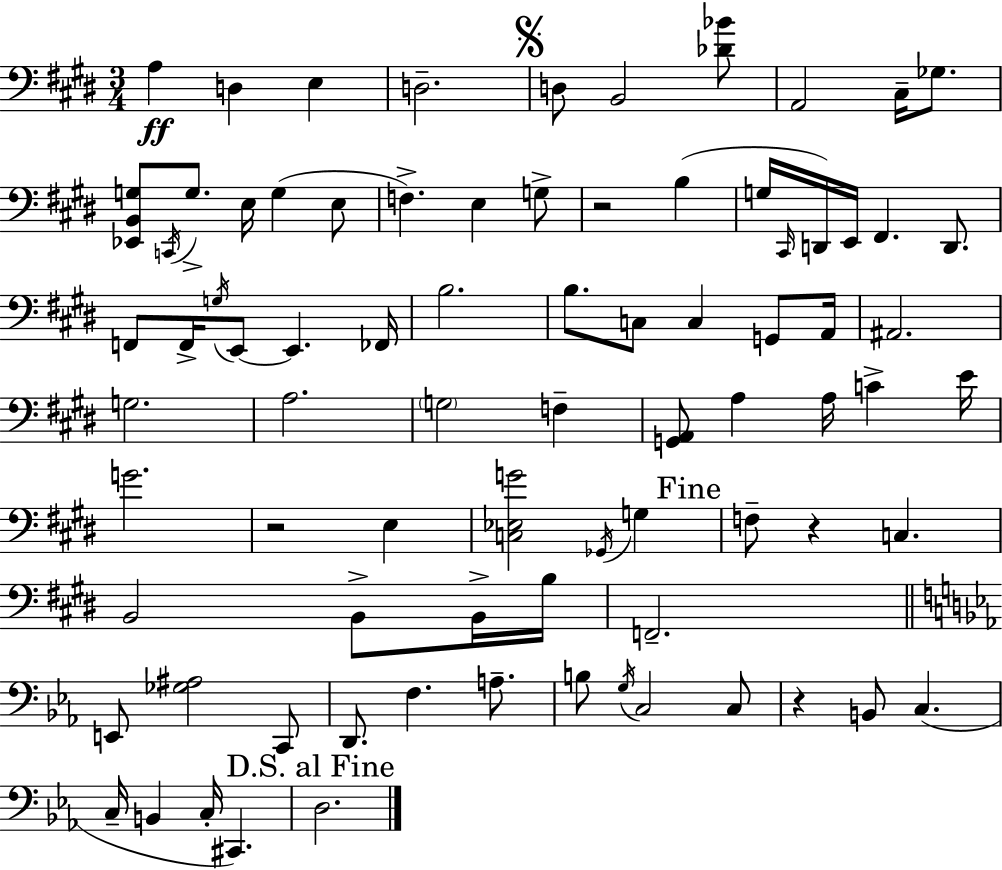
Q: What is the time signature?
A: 3/4